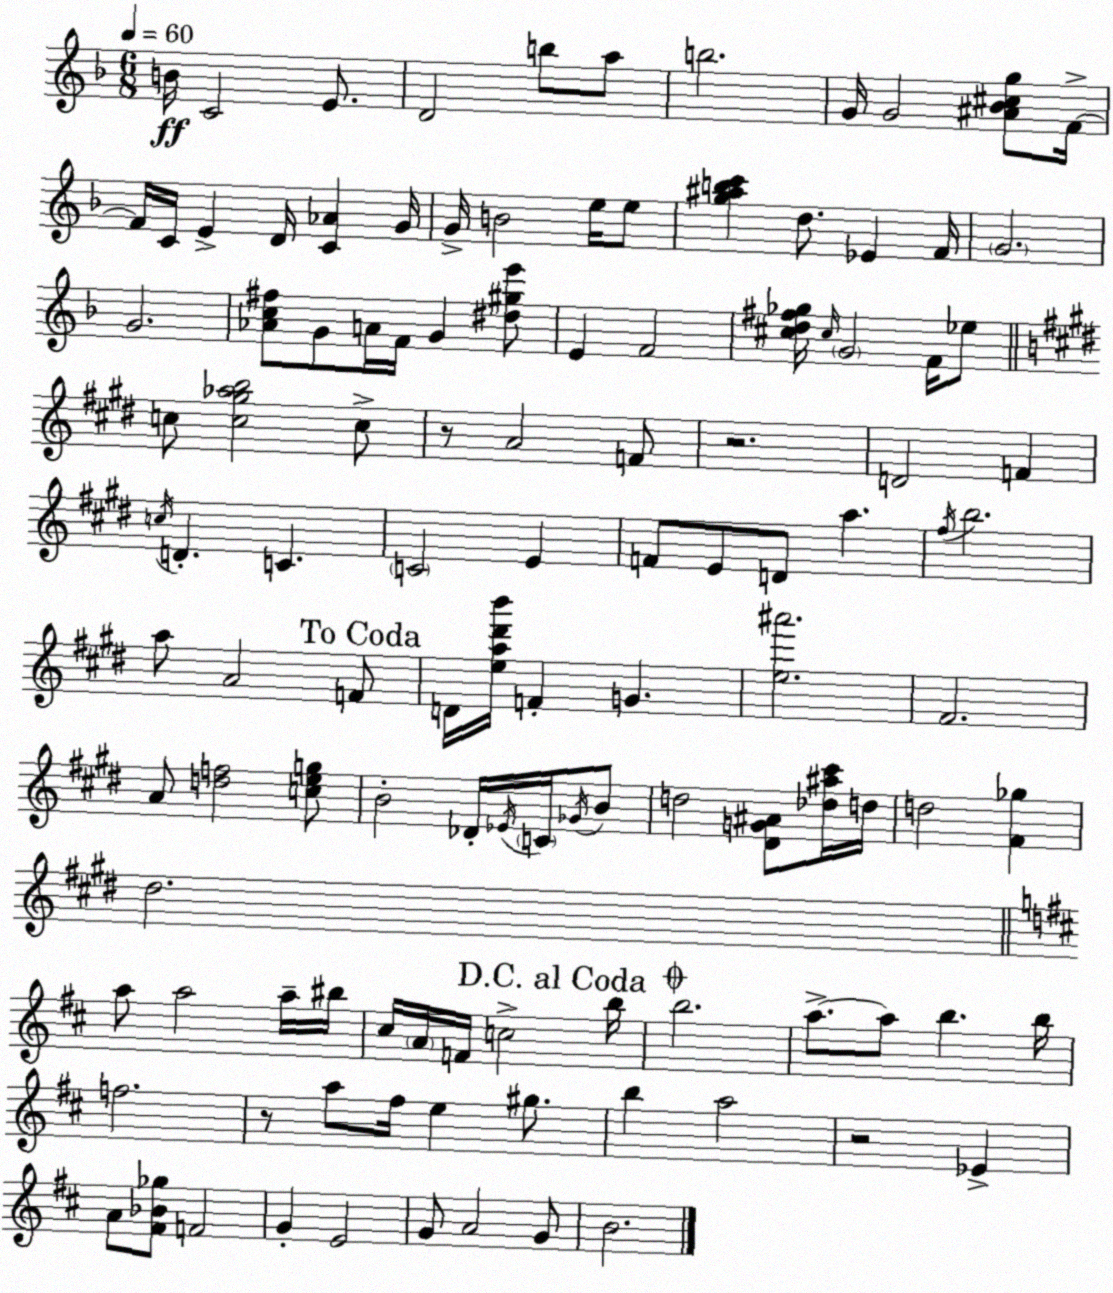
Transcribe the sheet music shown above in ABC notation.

X:1
T:
M:6/8
L:1/8
Q:1/4=60
K:F
!ff!=B/2 C4 E3/2 | D4 =b a | =b6 | G/2 G4 [^AB^cg] !accent!F/2- |
F/2 C/2 !accent!E2 D/2 [C_A]2 G/2 | !accent!G/2 =B4 e/2 e | [g^a=bc']2 d3/2 _E2 F/2 | G6 |
G6 | [_Ac^f] G =A/2 =F/2 G2 [^d^ge'] | E2 F4 | [^cd^f_g]/2 {^c/2} =G4 =F/2 _e ||
K:E
=c [=cg_ab]4 !accent!=c | z A4 =F | z6 | =D4 =F2 |
{/=c/2} .=D3 =C3 | =C4 E2 | =F E =D a3 | {/f/2} b6 |
a A4 =F "^To Coda"| =D/2 [ea^d'b']/2 .=F2 =G3 | [e^a']6 | F6 |
A [=d=f]4 [=ce=g] | .B4 ._D/2 {/_E/2} =C/2 {/_G/2} B | =d4 [^D=G^A] [_d^ac']/2 =d/2 | =d4 [F_g]2 |
d6 ||
K:D
a a4 !tenuto!a/2 ^b/2 | c/2 A/2 =F/2 !accent!=c4 b/2 "^D.C. al Coda"| !coda!b6 | !accent!a3/2- a b3 b/2 |
=f6 | z a f/2 e2 ^g3/2 | b2 a4 | z4 !accent!_E2 |
A [F_B_g] =F4 | .G2 E4 | G A4 G | B6 |]